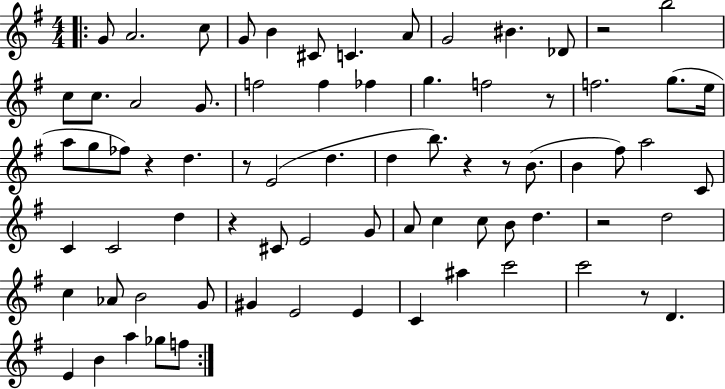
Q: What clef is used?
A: treble